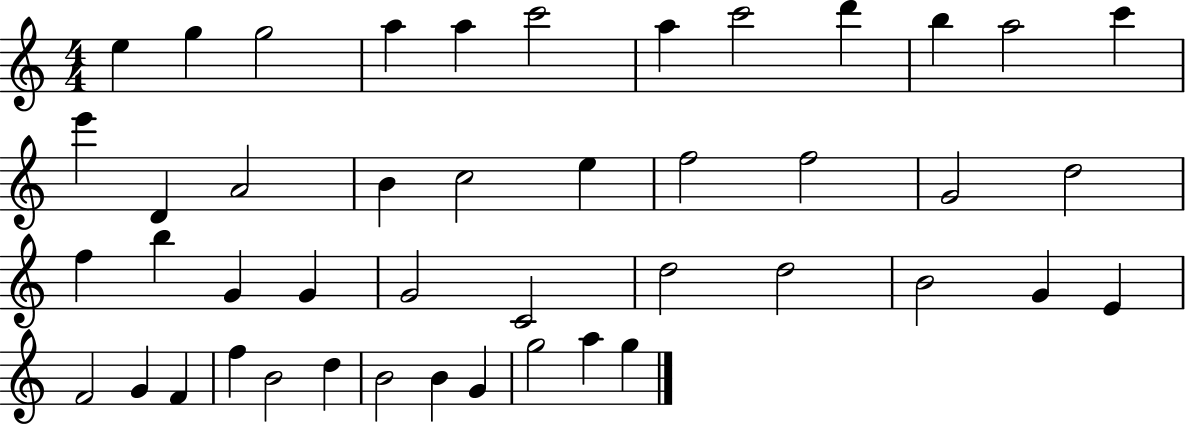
X:1
T:
M:4/4
L:1/8
K:C
e2 g2 g4 | a2 a2 c'4 | a2 c'4 d'2 | b2 a4 c'2 |
e'2 D2 A4 | B2 c4 e2 | f4 f4 | G4 d4 |
f2 b2 G2 G2 | G4 C4 | d4 d4 | B4 G2 E2 |
F4 G2 F2 | f2 B4 d2 | B4 B2 G2 | g4 a2 g2 |]